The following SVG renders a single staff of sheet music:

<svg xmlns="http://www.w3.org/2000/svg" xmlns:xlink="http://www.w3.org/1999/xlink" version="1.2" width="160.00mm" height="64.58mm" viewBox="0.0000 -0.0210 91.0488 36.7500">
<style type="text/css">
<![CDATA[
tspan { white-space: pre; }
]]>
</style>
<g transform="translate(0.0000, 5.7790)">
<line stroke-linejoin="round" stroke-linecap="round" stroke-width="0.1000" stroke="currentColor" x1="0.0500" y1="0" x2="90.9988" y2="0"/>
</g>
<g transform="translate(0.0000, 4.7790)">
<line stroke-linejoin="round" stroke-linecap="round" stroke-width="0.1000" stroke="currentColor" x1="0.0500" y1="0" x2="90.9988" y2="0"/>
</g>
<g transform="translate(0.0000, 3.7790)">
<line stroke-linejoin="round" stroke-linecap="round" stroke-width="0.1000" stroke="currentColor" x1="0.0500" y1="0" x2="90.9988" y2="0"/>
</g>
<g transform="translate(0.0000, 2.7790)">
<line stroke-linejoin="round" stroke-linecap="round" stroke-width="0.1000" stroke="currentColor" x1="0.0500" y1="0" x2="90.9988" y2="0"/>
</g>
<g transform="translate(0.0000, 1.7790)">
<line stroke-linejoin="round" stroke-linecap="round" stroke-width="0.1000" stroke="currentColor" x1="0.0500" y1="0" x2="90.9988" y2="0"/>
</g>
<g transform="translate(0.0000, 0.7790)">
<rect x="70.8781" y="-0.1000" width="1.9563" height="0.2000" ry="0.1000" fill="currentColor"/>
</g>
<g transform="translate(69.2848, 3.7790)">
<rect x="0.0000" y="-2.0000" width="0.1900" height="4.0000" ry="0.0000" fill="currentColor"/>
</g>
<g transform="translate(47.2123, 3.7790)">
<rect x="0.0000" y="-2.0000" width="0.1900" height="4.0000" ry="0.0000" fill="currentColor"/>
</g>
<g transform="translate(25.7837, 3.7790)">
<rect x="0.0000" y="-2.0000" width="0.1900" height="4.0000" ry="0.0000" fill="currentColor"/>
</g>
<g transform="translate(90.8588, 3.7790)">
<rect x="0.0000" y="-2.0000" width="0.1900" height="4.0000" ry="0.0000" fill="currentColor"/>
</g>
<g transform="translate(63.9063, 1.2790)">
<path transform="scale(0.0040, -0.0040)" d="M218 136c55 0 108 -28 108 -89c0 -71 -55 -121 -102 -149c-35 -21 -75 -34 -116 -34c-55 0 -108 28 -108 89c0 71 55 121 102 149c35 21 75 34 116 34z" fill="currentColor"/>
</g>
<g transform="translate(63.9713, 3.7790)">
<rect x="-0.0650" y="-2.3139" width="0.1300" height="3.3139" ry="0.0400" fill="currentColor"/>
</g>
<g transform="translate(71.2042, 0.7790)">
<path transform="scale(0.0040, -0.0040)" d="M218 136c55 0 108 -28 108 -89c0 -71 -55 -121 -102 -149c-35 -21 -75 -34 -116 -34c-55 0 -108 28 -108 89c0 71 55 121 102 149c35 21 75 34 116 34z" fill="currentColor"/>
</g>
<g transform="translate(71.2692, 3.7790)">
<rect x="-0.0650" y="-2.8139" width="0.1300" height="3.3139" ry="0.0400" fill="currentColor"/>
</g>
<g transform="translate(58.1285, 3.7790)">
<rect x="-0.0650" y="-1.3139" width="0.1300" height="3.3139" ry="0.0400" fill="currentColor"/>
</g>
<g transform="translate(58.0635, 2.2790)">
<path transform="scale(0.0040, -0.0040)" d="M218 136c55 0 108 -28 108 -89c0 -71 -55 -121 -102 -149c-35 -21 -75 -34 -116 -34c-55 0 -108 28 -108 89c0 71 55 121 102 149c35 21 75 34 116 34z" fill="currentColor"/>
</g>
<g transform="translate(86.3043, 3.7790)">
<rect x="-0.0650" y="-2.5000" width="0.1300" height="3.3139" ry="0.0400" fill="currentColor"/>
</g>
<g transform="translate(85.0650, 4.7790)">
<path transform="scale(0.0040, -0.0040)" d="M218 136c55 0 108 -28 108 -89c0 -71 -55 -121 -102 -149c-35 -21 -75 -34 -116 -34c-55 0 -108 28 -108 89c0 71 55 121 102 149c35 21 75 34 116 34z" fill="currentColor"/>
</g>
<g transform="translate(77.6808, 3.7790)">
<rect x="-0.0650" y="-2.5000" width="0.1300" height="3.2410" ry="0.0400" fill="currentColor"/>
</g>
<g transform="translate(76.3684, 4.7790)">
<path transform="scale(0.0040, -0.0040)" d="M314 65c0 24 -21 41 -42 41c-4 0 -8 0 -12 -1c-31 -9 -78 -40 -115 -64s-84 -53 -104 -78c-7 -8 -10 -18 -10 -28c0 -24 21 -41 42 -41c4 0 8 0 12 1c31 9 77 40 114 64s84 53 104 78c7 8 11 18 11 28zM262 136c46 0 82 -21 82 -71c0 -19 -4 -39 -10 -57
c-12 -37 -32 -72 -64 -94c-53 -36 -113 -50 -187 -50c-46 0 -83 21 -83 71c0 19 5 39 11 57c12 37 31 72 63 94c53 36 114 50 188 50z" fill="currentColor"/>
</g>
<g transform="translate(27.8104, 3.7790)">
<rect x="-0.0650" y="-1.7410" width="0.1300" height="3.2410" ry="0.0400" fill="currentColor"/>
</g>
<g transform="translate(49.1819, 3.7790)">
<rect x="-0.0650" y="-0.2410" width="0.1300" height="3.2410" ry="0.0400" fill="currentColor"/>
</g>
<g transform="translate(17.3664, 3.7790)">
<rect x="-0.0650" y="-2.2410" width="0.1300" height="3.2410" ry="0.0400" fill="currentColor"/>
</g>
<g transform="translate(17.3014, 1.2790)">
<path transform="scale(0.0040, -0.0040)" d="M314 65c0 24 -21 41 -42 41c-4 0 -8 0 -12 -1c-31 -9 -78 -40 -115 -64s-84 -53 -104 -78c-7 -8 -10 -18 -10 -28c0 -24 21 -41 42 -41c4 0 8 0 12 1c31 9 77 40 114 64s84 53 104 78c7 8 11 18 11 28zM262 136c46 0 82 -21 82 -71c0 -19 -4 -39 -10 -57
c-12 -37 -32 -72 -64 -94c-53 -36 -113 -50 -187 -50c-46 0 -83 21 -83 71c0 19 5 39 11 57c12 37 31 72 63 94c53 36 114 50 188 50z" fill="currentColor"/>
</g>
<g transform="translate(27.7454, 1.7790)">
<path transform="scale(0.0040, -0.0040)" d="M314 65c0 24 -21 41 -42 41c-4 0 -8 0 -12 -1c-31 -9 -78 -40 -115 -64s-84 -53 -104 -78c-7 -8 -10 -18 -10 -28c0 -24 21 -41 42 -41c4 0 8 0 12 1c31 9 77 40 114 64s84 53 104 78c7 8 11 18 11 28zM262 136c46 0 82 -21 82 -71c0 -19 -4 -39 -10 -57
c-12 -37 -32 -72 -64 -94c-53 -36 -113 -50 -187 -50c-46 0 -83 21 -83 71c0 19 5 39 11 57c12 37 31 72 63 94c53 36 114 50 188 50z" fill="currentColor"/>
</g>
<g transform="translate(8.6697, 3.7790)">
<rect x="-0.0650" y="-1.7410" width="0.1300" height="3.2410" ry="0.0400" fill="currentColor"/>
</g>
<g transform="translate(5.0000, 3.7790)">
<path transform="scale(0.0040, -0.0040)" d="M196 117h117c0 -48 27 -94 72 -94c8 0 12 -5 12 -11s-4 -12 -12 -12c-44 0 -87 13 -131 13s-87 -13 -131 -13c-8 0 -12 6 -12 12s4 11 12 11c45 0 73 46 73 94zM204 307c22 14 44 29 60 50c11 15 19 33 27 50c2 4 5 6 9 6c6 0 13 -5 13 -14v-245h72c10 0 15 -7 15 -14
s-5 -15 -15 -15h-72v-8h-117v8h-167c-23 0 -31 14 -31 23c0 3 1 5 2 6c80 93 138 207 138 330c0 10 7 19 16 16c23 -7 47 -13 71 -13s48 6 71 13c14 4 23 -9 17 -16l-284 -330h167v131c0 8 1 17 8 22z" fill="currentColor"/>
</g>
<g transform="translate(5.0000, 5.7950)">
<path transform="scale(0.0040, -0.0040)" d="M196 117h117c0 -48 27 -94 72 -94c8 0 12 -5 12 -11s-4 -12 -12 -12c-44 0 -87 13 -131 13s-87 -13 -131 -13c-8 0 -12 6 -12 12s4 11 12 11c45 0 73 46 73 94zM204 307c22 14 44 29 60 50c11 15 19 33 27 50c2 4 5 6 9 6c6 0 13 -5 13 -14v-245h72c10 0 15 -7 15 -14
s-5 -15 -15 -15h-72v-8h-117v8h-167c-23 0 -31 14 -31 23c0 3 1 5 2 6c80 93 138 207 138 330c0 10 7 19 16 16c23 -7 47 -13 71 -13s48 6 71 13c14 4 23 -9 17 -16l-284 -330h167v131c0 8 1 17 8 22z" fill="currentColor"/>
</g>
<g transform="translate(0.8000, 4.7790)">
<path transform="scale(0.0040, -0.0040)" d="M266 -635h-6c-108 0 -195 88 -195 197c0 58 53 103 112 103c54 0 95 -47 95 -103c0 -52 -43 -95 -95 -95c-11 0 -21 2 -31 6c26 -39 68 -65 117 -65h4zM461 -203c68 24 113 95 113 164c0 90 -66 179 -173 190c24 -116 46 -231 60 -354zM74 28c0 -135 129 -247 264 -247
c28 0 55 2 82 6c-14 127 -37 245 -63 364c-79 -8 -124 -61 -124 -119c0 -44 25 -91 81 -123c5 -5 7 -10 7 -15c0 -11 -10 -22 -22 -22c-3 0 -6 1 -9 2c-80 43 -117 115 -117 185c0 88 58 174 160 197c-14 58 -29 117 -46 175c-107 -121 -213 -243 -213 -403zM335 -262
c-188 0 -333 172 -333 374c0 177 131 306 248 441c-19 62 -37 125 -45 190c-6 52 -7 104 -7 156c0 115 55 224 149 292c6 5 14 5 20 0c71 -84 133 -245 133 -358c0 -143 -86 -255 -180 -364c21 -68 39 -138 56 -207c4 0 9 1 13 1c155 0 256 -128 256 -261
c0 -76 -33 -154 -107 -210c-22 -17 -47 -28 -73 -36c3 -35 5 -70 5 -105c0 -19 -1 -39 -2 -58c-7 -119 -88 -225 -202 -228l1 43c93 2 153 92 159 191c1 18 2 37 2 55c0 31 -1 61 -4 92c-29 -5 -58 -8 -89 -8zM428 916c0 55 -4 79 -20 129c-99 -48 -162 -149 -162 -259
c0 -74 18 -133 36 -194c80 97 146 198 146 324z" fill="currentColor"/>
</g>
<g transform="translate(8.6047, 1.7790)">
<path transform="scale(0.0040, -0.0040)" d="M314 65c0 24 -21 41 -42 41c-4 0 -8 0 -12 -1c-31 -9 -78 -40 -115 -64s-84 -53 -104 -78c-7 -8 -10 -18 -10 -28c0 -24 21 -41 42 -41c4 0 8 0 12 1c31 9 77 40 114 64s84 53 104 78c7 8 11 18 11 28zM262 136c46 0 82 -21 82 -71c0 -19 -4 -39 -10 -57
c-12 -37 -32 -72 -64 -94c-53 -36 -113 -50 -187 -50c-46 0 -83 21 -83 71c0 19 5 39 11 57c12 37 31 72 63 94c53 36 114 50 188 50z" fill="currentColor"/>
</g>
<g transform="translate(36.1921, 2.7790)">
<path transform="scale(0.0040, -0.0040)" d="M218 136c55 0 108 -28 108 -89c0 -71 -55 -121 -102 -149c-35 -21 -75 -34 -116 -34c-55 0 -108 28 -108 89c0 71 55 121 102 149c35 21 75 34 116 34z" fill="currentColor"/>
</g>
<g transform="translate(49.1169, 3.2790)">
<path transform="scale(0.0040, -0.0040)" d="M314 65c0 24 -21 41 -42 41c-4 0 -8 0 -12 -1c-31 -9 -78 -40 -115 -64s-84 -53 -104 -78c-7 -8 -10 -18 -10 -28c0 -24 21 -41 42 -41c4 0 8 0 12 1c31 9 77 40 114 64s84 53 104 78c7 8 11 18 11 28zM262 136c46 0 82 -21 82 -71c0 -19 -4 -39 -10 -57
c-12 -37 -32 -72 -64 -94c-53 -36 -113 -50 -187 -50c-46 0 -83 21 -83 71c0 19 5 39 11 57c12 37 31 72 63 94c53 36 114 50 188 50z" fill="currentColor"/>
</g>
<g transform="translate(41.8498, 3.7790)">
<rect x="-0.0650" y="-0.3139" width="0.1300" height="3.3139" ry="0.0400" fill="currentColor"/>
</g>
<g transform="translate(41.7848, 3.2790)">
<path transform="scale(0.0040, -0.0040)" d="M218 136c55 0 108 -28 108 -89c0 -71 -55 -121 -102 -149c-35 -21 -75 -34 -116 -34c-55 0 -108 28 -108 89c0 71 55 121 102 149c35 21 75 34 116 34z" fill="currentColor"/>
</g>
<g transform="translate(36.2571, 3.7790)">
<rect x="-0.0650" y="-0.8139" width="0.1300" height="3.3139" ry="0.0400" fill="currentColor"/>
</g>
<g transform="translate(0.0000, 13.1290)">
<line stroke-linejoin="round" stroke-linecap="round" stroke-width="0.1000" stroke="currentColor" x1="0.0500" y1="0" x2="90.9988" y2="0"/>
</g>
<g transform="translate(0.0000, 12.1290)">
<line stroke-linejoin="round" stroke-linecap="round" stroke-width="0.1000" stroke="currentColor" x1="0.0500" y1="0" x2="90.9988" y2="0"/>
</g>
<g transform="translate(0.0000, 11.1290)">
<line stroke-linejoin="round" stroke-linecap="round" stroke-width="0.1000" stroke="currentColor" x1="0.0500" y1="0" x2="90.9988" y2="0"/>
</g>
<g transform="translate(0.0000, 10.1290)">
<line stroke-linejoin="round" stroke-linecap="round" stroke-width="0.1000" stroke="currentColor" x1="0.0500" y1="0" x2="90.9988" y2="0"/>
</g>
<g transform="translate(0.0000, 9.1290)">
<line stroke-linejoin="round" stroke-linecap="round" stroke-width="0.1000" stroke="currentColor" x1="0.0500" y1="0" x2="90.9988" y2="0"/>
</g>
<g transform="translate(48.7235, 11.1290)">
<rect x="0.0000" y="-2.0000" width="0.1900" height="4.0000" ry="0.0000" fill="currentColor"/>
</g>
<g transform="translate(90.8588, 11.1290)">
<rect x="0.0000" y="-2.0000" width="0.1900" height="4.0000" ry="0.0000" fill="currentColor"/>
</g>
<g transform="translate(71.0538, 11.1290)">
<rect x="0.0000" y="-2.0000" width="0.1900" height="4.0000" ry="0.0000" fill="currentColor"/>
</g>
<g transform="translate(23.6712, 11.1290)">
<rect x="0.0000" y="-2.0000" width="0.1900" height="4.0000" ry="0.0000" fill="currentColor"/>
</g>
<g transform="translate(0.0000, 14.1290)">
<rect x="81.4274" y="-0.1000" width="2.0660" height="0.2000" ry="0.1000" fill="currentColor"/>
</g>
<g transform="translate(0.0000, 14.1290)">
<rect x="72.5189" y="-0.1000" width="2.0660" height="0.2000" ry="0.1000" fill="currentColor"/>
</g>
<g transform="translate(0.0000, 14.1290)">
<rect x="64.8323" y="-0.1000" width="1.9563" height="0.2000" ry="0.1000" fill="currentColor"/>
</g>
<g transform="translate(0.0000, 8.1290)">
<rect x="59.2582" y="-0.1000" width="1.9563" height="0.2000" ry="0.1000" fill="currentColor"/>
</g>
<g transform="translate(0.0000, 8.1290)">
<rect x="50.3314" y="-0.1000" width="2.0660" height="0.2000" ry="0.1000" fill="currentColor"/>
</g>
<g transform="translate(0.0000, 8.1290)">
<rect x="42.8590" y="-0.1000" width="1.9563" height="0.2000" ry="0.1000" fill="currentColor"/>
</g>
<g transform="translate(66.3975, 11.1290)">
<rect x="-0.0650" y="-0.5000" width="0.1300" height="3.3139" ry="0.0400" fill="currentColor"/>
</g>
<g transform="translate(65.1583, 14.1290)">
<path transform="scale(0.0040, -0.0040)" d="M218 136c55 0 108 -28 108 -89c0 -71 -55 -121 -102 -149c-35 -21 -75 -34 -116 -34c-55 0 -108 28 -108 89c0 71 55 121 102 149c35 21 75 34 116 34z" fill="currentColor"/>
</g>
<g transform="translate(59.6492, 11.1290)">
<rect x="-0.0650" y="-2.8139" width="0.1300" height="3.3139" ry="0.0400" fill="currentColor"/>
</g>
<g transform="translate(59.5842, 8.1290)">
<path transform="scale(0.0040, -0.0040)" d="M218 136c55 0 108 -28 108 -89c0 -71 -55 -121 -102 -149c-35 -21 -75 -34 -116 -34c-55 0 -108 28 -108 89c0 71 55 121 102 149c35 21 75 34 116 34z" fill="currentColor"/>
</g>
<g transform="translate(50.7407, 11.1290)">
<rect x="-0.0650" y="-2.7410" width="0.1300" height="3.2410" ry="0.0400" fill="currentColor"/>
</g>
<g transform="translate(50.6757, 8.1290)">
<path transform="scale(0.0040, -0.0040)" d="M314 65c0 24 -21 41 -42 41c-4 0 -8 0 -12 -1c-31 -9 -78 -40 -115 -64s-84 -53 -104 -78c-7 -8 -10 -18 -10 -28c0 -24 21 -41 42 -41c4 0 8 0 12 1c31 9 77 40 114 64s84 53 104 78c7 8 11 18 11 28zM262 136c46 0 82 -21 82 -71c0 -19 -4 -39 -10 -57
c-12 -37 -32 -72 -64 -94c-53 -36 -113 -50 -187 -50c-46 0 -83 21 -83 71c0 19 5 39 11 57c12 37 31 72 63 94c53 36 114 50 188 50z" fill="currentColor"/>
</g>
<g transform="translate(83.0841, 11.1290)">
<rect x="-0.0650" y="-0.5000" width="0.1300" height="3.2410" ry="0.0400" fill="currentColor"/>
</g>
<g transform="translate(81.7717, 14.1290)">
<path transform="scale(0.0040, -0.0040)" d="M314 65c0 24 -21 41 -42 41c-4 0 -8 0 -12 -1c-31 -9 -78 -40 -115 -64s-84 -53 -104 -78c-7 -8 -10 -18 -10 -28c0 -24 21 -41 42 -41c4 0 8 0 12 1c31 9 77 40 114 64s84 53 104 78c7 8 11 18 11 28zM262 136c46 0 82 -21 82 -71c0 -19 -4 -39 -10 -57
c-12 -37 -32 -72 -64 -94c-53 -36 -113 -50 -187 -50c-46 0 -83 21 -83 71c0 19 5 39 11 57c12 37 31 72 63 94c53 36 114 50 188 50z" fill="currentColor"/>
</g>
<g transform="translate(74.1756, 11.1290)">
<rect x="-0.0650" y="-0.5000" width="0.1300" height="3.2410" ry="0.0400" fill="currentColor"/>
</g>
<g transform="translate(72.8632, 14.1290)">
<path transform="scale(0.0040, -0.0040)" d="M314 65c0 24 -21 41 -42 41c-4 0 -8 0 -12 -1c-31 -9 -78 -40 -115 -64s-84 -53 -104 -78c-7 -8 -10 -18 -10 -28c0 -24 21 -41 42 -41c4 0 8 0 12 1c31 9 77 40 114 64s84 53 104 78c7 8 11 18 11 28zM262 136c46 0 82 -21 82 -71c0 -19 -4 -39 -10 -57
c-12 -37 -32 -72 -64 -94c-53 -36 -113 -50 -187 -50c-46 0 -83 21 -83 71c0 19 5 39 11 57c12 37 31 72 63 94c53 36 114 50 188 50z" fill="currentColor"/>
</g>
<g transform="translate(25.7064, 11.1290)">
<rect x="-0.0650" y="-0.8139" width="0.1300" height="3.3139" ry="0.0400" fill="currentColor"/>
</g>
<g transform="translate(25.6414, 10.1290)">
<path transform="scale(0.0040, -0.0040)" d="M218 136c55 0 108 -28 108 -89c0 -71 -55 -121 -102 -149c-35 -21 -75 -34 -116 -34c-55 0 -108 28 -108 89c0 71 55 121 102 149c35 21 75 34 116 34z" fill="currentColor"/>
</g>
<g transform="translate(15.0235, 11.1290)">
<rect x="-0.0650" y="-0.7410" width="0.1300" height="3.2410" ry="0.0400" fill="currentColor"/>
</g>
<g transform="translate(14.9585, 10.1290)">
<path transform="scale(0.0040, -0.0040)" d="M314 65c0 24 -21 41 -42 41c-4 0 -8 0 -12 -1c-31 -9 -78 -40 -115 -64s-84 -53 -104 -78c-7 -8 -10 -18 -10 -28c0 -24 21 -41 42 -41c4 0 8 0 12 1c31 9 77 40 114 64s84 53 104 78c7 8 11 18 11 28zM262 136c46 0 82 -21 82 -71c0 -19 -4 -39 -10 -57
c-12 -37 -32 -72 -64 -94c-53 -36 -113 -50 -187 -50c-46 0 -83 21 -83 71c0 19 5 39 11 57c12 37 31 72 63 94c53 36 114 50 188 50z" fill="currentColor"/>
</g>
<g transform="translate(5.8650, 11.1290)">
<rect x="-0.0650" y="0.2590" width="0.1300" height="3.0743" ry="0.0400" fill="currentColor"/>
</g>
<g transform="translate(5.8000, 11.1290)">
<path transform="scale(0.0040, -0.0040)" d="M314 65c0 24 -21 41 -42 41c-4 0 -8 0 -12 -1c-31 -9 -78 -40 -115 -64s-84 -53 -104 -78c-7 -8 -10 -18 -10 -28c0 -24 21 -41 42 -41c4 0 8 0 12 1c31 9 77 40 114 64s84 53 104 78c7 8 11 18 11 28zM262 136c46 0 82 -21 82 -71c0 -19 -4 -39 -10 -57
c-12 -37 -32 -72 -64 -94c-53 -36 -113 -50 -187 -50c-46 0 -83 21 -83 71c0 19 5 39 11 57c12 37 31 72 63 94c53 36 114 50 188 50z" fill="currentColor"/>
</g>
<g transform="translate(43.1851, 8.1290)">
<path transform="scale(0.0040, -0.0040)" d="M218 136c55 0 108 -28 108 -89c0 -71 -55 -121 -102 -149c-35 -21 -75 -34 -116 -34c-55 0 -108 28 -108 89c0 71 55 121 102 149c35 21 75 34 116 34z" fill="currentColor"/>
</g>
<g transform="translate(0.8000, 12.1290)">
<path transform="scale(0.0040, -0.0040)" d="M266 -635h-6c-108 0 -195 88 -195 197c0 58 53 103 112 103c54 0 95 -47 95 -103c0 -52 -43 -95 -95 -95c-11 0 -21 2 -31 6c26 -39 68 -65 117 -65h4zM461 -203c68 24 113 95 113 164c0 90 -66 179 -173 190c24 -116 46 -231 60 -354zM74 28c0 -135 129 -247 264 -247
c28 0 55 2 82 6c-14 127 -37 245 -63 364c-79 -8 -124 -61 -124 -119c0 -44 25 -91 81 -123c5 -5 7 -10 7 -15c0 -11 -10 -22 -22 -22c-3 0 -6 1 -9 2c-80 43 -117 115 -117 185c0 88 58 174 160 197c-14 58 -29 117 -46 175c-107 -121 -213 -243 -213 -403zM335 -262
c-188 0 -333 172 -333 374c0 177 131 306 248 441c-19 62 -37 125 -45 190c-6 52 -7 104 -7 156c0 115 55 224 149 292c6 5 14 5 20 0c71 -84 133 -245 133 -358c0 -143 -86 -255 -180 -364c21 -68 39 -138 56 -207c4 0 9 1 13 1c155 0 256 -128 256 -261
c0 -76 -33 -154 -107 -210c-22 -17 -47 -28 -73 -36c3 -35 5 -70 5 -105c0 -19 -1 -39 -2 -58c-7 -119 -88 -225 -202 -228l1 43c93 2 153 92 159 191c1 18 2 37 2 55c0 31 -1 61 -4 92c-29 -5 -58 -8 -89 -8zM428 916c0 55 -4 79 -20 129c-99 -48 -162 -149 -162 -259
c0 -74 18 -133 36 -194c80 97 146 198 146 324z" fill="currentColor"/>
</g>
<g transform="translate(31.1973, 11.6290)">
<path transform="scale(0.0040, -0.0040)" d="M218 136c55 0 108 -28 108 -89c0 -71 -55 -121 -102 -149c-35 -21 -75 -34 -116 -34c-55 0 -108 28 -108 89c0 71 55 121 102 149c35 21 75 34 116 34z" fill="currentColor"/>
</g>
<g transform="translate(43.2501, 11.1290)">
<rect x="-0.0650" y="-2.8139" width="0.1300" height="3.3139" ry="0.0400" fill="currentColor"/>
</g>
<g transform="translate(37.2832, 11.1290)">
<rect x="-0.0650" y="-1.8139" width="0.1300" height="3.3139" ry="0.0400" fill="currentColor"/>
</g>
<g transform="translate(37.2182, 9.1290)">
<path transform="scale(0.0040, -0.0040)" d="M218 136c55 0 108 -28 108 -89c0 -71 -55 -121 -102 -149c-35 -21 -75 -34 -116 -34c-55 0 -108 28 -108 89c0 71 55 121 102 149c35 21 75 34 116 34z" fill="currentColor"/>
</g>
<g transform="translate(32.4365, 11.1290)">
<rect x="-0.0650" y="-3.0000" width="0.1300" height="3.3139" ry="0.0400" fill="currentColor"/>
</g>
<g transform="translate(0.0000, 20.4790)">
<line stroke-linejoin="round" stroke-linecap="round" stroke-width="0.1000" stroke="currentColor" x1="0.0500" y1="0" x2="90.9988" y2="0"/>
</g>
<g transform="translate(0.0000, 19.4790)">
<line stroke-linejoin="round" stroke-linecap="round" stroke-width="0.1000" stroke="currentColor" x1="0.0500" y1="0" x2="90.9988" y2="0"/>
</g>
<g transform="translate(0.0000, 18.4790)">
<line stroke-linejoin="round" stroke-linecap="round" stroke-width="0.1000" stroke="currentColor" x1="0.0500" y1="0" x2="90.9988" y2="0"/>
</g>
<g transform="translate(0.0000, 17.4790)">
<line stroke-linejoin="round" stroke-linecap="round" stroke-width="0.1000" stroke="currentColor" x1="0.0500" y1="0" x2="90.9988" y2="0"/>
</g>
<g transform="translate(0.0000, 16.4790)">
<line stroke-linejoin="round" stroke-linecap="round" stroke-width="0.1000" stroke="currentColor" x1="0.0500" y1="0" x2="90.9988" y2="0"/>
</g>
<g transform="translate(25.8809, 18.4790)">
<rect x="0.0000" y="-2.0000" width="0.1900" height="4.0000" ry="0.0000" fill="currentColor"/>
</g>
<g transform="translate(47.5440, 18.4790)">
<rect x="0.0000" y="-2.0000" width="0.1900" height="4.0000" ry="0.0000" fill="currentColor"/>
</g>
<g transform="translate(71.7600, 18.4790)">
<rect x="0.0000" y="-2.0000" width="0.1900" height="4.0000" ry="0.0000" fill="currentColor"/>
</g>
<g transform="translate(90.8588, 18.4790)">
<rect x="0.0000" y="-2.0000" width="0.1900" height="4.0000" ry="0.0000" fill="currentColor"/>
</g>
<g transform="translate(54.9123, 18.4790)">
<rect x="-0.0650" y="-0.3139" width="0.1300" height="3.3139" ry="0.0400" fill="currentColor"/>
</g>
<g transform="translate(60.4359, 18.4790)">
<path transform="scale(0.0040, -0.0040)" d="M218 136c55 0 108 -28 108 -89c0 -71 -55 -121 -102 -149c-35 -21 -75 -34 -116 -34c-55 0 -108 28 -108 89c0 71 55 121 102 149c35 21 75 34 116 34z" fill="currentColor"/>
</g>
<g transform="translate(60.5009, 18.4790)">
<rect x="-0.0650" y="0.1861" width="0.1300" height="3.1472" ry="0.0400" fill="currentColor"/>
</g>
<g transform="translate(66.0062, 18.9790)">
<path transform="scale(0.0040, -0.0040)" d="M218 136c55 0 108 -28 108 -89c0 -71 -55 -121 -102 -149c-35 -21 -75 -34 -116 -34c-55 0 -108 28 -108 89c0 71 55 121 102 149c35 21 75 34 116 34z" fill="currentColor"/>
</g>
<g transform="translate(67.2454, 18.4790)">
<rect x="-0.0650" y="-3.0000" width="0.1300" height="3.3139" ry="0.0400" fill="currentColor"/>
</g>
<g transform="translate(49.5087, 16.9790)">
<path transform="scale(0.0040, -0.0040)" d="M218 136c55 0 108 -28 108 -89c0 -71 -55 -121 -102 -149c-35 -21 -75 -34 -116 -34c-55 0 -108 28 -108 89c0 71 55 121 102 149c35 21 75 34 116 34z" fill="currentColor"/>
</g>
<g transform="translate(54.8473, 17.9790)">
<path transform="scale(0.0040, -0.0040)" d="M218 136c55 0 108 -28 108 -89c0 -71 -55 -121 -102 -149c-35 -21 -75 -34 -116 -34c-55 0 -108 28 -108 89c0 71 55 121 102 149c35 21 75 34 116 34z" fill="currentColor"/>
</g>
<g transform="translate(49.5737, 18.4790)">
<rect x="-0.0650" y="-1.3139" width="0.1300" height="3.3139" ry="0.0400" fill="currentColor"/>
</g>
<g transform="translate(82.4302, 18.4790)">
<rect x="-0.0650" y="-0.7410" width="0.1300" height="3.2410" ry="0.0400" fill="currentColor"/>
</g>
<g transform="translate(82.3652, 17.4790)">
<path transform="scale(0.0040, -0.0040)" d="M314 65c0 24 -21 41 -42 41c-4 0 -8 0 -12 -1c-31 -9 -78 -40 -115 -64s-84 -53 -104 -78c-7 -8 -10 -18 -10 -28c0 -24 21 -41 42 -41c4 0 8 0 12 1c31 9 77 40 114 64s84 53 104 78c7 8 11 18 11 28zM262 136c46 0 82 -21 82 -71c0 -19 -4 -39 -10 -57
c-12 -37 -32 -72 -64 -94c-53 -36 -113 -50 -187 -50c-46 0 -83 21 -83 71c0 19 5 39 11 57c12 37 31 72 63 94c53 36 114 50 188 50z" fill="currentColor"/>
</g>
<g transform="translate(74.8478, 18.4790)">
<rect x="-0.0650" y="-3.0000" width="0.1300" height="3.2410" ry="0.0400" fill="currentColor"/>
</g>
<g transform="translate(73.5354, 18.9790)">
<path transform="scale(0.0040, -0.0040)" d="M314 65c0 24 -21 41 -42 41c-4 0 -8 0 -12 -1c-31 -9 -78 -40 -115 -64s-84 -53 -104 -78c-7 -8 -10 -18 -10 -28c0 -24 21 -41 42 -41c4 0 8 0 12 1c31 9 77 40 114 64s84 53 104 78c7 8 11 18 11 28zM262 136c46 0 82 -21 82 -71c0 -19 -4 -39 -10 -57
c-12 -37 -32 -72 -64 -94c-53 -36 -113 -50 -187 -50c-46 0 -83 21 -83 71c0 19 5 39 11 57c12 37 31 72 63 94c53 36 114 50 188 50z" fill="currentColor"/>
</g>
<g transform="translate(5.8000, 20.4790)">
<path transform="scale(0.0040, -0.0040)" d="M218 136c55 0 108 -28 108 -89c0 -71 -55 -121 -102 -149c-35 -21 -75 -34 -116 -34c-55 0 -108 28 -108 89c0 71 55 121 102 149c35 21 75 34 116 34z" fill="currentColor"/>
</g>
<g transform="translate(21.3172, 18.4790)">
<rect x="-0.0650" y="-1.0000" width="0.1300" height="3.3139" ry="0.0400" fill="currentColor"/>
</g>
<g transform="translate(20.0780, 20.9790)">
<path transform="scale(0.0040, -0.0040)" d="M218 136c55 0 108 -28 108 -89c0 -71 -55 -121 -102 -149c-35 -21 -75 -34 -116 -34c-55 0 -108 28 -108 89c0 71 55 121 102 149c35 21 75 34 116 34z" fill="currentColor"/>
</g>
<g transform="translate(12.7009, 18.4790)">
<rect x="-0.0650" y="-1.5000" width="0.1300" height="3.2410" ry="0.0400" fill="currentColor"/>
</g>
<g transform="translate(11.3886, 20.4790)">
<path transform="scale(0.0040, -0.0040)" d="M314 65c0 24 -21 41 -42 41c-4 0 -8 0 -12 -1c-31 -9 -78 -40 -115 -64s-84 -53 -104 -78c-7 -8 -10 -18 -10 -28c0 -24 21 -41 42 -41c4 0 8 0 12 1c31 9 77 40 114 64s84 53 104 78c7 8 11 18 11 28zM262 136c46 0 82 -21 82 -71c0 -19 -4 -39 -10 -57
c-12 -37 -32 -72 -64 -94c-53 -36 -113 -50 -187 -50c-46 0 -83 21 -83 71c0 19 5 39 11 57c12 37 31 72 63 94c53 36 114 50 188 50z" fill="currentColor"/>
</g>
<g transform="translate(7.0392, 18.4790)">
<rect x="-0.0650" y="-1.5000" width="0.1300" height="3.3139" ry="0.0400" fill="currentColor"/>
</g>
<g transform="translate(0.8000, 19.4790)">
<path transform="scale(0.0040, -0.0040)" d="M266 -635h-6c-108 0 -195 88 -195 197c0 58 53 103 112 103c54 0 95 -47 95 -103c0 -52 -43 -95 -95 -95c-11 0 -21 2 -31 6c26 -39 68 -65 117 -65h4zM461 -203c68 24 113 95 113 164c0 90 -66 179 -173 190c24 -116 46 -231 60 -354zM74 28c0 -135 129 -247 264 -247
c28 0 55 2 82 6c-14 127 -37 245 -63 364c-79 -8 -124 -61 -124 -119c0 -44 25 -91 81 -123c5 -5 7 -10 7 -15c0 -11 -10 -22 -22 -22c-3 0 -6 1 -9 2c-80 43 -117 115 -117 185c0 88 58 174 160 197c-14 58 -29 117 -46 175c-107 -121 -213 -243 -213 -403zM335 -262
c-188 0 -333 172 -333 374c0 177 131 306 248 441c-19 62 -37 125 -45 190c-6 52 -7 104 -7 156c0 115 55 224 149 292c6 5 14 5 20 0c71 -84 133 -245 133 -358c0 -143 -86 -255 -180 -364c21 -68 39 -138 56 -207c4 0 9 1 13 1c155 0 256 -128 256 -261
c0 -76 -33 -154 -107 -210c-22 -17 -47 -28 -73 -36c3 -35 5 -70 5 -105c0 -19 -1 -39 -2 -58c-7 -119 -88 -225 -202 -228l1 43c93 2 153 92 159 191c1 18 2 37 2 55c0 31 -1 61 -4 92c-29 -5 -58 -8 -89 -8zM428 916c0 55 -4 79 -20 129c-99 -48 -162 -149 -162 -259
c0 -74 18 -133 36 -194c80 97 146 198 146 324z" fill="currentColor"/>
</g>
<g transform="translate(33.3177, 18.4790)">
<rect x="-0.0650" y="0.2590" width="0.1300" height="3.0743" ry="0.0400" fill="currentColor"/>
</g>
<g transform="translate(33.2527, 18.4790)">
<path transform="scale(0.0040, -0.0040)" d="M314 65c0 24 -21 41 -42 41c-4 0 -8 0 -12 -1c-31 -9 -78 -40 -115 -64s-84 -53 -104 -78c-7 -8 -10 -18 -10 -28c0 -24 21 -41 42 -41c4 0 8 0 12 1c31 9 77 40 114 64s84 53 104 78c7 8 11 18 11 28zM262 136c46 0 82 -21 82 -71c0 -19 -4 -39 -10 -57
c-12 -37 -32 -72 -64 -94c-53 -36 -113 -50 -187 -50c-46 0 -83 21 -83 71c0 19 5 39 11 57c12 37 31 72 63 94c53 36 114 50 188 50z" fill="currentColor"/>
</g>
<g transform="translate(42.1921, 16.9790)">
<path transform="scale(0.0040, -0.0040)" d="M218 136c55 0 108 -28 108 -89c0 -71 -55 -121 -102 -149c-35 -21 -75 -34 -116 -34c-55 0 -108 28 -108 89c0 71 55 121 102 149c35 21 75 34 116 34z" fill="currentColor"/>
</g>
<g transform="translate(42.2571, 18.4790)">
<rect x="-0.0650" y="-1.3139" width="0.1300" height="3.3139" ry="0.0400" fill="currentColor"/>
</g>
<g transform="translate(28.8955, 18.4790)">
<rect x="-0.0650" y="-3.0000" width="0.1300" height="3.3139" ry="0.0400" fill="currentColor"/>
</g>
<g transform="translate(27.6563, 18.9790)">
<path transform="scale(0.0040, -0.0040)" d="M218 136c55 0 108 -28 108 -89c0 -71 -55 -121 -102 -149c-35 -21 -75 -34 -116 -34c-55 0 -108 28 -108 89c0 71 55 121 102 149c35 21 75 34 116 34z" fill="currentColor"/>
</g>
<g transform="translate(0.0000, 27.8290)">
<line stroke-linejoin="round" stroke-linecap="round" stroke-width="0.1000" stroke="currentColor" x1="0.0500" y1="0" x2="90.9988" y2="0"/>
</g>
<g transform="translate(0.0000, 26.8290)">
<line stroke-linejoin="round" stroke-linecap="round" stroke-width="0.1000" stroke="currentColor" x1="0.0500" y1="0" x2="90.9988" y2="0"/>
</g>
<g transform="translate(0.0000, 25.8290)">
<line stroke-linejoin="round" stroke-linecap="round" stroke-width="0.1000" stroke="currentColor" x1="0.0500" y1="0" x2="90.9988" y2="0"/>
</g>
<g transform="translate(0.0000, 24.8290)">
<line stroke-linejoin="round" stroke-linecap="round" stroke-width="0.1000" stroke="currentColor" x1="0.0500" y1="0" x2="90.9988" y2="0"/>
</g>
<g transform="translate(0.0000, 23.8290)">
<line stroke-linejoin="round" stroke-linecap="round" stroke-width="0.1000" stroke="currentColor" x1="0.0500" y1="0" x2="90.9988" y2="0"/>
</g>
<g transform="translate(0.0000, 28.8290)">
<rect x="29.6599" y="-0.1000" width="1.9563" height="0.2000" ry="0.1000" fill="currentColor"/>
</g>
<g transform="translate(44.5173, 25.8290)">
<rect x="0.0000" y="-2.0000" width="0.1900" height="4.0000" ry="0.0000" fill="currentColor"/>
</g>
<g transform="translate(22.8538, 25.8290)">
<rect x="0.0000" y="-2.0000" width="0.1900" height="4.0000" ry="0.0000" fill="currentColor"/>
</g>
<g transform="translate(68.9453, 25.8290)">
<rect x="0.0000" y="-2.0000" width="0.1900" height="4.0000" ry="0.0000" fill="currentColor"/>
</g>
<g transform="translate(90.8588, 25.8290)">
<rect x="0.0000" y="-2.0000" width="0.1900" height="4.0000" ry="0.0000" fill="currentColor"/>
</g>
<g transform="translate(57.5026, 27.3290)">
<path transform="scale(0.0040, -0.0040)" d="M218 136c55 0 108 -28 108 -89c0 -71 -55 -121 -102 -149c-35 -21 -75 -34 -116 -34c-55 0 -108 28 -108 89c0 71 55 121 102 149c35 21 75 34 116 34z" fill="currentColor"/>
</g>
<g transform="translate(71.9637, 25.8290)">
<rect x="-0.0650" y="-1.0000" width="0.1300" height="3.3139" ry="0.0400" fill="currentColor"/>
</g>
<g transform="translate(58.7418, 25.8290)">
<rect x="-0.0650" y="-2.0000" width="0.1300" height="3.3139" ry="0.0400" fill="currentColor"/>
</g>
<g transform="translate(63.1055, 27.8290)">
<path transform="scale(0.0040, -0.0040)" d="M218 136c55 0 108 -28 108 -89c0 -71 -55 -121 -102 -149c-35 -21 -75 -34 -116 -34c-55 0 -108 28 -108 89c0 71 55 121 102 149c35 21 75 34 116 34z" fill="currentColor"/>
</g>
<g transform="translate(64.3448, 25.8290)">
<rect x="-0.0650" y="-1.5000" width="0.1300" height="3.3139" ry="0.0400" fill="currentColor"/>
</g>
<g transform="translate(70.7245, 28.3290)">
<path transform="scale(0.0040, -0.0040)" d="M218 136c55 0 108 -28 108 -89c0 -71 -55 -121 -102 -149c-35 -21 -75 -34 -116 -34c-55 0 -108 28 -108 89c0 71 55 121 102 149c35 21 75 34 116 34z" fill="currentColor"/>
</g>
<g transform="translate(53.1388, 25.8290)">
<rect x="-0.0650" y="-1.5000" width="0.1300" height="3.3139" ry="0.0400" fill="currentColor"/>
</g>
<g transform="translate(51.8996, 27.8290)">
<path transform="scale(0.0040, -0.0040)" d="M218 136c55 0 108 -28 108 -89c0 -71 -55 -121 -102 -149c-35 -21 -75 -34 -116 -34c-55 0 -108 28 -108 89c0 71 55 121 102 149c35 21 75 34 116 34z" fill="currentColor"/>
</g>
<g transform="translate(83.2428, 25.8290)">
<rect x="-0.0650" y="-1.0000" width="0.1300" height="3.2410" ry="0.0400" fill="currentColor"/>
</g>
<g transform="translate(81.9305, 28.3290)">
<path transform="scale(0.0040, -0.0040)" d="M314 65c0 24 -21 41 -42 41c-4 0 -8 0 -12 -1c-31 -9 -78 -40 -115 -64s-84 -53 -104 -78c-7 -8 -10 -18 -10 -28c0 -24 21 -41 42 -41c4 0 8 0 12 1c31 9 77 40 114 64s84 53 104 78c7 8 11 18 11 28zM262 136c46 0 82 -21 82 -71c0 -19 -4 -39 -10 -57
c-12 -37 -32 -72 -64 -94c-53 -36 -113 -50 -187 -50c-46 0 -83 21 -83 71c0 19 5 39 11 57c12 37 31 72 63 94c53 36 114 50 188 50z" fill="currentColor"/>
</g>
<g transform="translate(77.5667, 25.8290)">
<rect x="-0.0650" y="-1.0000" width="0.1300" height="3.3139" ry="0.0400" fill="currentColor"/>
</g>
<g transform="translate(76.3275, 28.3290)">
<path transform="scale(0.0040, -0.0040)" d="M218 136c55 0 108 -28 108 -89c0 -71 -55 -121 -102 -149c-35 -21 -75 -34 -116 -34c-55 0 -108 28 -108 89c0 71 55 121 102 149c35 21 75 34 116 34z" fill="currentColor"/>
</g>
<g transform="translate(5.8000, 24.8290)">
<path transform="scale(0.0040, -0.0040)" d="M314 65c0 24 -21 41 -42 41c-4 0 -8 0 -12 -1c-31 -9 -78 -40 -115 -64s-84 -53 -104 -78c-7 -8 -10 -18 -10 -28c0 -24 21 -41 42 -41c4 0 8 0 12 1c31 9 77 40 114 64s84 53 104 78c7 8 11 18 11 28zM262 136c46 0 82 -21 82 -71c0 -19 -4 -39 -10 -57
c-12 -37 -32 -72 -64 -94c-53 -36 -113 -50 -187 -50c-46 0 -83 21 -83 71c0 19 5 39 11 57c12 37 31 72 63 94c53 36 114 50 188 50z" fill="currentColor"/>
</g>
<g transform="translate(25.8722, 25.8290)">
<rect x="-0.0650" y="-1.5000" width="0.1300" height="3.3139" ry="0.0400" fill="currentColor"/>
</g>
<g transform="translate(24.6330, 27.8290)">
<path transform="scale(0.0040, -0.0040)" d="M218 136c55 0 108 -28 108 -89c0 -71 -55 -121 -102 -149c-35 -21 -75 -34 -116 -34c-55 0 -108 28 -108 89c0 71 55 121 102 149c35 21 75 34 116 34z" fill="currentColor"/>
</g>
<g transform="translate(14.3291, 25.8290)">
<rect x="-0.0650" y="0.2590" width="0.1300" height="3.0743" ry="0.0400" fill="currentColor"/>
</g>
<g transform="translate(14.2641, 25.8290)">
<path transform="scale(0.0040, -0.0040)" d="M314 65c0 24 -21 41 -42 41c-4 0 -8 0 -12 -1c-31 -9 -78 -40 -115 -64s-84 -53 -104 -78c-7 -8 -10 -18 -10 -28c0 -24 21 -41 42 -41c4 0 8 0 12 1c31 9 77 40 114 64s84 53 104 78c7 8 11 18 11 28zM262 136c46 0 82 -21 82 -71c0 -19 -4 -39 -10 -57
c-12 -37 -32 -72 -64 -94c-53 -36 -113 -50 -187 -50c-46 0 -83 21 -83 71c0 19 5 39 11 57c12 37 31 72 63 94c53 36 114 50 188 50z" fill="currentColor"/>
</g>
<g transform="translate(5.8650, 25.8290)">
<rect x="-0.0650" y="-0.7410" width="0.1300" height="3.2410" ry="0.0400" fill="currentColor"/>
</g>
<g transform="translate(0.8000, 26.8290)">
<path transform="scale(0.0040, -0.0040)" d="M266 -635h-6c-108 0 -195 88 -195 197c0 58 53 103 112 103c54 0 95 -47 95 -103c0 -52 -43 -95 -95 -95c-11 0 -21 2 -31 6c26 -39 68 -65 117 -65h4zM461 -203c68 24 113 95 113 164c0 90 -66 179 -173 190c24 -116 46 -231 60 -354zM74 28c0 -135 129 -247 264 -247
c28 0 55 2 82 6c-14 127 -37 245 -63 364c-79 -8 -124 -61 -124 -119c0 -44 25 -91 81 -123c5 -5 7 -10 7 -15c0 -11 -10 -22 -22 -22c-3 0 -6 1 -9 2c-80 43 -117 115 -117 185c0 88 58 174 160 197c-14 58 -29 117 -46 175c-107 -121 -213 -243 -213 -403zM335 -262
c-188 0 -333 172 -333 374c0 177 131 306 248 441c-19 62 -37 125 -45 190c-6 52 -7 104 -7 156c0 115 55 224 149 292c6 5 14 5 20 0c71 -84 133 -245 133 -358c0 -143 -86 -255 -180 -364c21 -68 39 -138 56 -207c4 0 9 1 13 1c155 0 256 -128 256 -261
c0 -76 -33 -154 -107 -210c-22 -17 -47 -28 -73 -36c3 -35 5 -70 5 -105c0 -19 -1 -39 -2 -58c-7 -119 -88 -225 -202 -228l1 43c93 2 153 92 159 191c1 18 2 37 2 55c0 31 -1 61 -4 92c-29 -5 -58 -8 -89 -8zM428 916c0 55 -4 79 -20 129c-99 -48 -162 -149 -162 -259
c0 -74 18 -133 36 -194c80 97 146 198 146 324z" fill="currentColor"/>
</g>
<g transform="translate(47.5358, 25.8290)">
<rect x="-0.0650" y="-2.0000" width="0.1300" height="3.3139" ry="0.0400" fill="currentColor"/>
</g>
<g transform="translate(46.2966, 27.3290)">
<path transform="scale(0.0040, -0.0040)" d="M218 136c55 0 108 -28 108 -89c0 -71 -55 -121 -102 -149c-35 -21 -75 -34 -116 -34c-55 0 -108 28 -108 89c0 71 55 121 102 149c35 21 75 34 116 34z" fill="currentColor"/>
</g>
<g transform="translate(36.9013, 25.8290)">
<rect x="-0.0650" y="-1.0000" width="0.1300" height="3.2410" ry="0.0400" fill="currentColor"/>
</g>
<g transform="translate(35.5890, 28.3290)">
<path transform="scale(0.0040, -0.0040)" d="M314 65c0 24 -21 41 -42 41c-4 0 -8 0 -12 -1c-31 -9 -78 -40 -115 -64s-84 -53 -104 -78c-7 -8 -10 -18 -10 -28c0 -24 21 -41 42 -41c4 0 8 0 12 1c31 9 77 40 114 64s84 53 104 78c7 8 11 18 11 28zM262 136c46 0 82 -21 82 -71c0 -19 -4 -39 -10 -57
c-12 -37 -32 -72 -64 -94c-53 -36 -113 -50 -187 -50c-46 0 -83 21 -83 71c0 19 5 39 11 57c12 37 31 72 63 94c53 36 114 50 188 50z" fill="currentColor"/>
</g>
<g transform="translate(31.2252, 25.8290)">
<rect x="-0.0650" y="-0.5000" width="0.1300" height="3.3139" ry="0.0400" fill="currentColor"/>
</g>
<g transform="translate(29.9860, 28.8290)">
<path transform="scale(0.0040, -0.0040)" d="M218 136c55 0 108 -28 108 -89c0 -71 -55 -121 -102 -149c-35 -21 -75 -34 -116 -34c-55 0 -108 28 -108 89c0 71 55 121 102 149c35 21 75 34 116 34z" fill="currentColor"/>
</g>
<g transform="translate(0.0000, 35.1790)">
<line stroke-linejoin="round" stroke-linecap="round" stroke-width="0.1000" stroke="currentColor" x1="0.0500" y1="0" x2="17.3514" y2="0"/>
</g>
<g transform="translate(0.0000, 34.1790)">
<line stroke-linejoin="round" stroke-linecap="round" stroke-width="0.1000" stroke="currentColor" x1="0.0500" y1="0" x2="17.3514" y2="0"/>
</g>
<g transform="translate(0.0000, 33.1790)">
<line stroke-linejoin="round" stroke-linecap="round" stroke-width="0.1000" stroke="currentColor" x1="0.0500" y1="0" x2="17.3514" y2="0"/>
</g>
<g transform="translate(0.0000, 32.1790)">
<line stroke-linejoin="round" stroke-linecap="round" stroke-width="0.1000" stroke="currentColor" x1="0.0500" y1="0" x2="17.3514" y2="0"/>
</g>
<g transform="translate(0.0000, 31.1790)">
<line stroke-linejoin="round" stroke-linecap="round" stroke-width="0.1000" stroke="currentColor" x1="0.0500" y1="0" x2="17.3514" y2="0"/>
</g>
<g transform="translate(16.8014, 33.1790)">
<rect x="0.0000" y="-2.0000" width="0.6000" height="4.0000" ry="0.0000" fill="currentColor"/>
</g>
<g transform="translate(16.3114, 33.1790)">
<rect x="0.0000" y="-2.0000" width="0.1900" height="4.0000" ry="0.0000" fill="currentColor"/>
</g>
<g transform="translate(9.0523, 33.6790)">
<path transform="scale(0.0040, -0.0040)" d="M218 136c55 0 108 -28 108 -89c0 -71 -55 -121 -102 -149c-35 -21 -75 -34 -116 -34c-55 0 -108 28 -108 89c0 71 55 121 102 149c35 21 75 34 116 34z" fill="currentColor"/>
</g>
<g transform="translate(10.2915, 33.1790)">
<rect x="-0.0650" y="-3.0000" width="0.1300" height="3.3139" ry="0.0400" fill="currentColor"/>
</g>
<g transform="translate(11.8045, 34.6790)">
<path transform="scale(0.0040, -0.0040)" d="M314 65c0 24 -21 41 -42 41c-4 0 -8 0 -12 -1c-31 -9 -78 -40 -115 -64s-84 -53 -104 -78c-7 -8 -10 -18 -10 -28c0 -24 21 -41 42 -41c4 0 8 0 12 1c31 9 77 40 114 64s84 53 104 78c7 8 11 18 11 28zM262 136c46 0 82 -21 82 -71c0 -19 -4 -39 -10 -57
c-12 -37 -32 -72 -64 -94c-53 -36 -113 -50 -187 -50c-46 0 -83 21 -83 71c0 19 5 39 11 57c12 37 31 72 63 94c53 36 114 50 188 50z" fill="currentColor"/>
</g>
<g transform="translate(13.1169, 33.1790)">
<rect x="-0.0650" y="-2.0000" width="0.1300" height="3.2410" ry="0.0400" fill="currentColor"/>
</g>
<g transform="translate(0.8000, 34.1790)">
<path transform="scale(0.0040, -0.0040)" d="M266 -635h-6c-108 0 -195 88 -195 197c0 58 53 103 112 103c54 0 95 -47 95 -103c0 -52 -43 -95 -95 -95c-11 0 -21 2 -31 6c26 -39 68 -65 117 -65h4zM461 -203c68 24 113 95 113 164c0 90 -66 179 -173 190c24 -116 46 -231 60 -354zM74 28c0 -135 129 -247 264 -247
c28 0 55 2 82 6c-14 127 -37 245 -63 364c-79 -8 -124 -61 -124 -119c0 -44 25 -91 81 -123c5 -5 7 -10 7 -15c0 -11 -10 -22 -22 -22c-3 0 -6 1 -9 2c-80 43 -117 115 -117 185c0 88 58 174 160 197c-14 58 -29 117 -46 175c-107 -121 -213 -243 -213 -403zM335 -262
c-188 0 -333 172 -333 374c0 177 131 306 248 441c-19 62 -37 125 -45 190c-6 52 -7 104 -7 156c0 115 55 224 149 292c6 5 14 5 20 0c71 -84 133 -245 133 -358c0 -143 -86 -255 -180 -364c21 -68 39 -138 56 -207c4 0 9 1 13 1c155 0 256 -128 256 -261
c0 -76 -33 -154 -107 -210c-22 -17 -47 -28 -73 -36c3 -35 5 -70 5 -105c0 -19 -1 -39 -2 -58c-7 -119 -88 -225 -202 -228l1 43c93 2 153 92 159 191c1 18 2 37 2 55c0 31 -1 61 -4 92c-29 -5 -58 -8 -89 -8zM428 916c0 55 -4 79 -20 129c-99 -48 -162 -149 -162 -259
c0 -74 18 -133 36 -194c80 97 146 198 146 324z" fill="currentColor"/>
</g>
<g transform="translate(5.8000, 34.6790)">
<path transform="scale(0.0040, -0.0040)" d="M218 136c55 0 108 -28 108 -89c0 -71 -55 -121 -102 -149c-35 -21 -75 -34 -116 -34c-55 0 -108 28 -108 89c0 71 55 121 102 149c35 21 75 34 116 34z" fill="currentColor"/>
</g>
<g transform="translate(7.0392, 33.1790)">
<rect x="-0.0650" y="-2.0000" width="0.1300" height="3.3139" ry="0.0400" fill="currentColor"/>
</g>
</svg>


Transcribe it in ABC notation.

X:1
T:
M:4/4
L:1/8
K:C
f4 g4 | f4 d2 c2 | c4 e2 g2 | a2 G4 G2 |
B4 d4 | d2 A2 f2 a2 | a4 a2 C2 | C4 C4 |
E2 E4 D2 | A2 B4 e2 | e2 c2 B2 A2 | A4 d4 |
d4 B4 | E2 C2 D4 | F2 E2 F2 E2 | D2 D2 D4 |
F2 A2 F4 |]